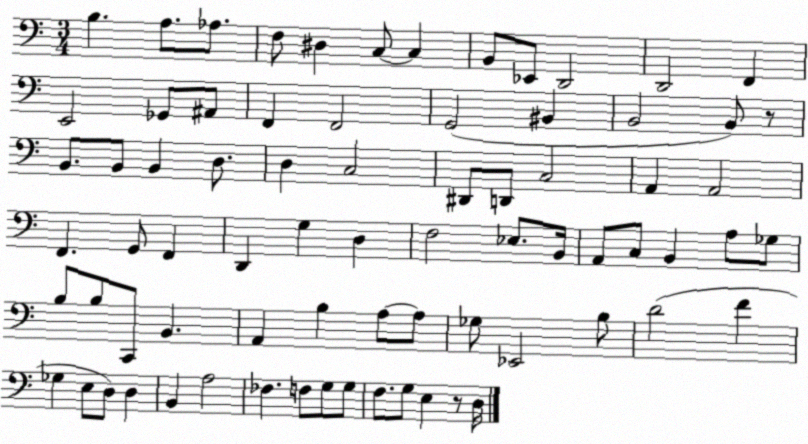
X:1
T:
M:3/4
L:1/8
K:C clef=bass
B,3 A,3/2 _A,3/2 | F, ^D,2 C,- C,2 | B,, _E,, D,,4 | D,,4 F,,2 |
E,,4 _G,, ^A,, | F,,2 F,,4 | (G,,4 ^B,,2 | B,,4 B,,) z |
B,,3/2 B,, B,,2 D,3/2 | D,2 C,4 | ^D,, =D,, C,4 | A,,2 A,,4 |
F,,3 G,, F,,2 | D,,2 G,2 D,2 | F,4 _E,3/2 B,,/2 | A,, C, B,,2 A, _G, |
B, B, C,, B,,3 | A,,2 B,2 A,- A, | _G, _E,,4 B, | (D4 F2 |
_G,2 E, D,) D,2 | B,,2 A,4 | _F,3 =F, G, G, | F,3/2 G, E,2 z D,/2 |]